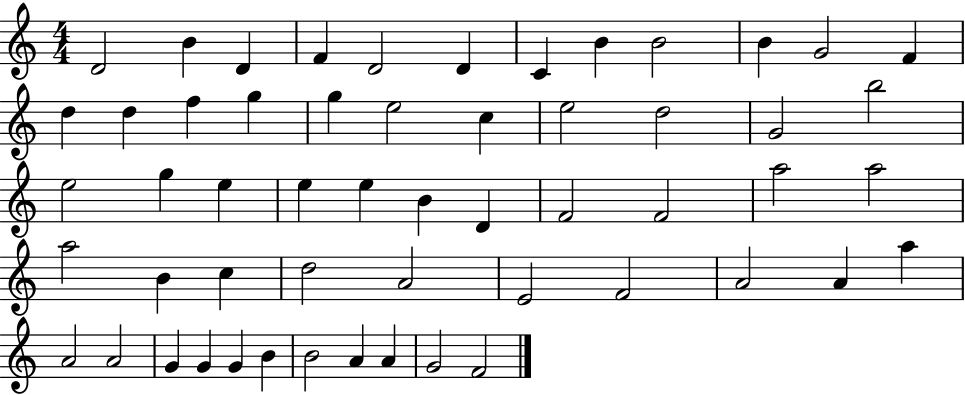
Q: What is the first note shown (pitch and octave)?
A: D4